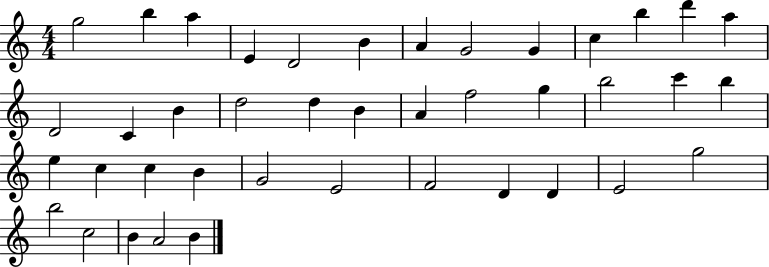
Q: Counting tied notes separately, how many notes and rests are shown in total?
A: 41